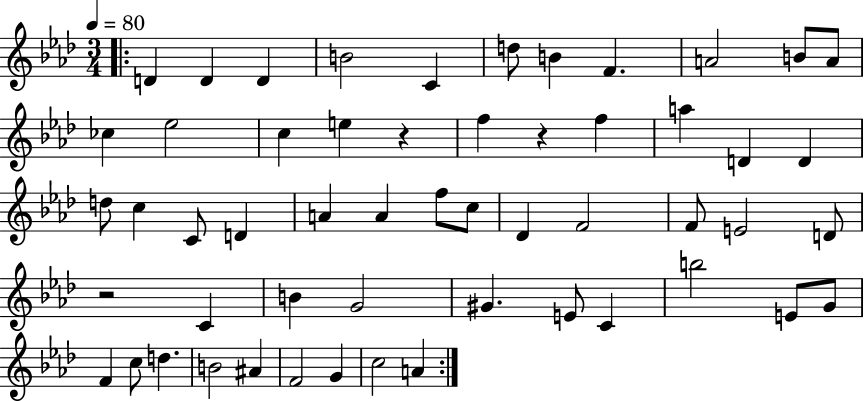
{
  \clef treble
  \numericTimeSignature
  \time 3/4
  \key aes \major
  \tempo 4 = 80
  \repeat volta 2 { \bar ".|:" d'4 d'4 d'4 | b'2 c'4 | d''8 b'4 f'4. | a'2 b'8 a'8 | \break ces''4 ees''2 | c''4 e''4 r4 | f''4 r4 f''4 | a''4 d'4 d'4 | \break d''8 c''4 c'8 d'4 | a'4 a'4 f''8 c''8 | des'4 f'2 | f'8 e'2 d'8 | \break r2 c'4 | b'4 g'2 | gis'4. e'8 c'4 | b''2 e'8 g'8 | \break f'4 c''8 d''4. | b'2 ais'4 | f'2 g'4 | c''2 a'4 | \break }
}